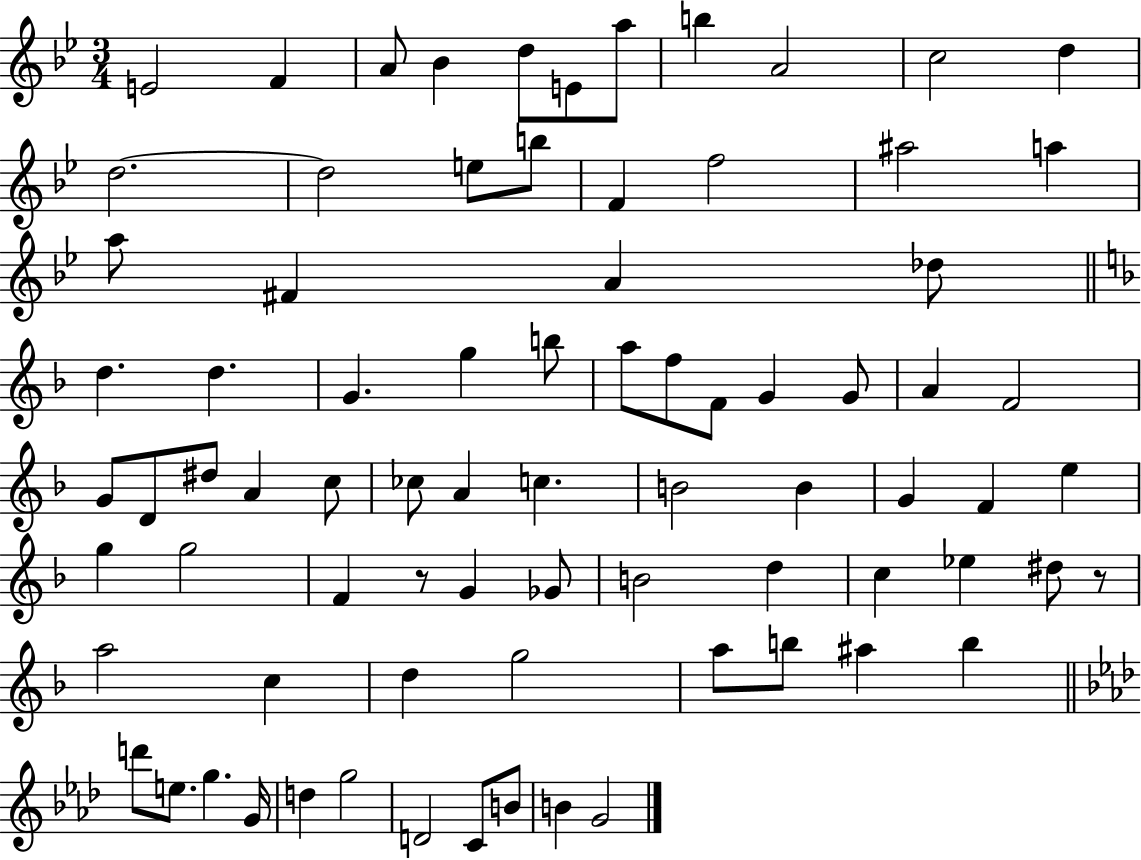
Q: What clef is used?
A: treble